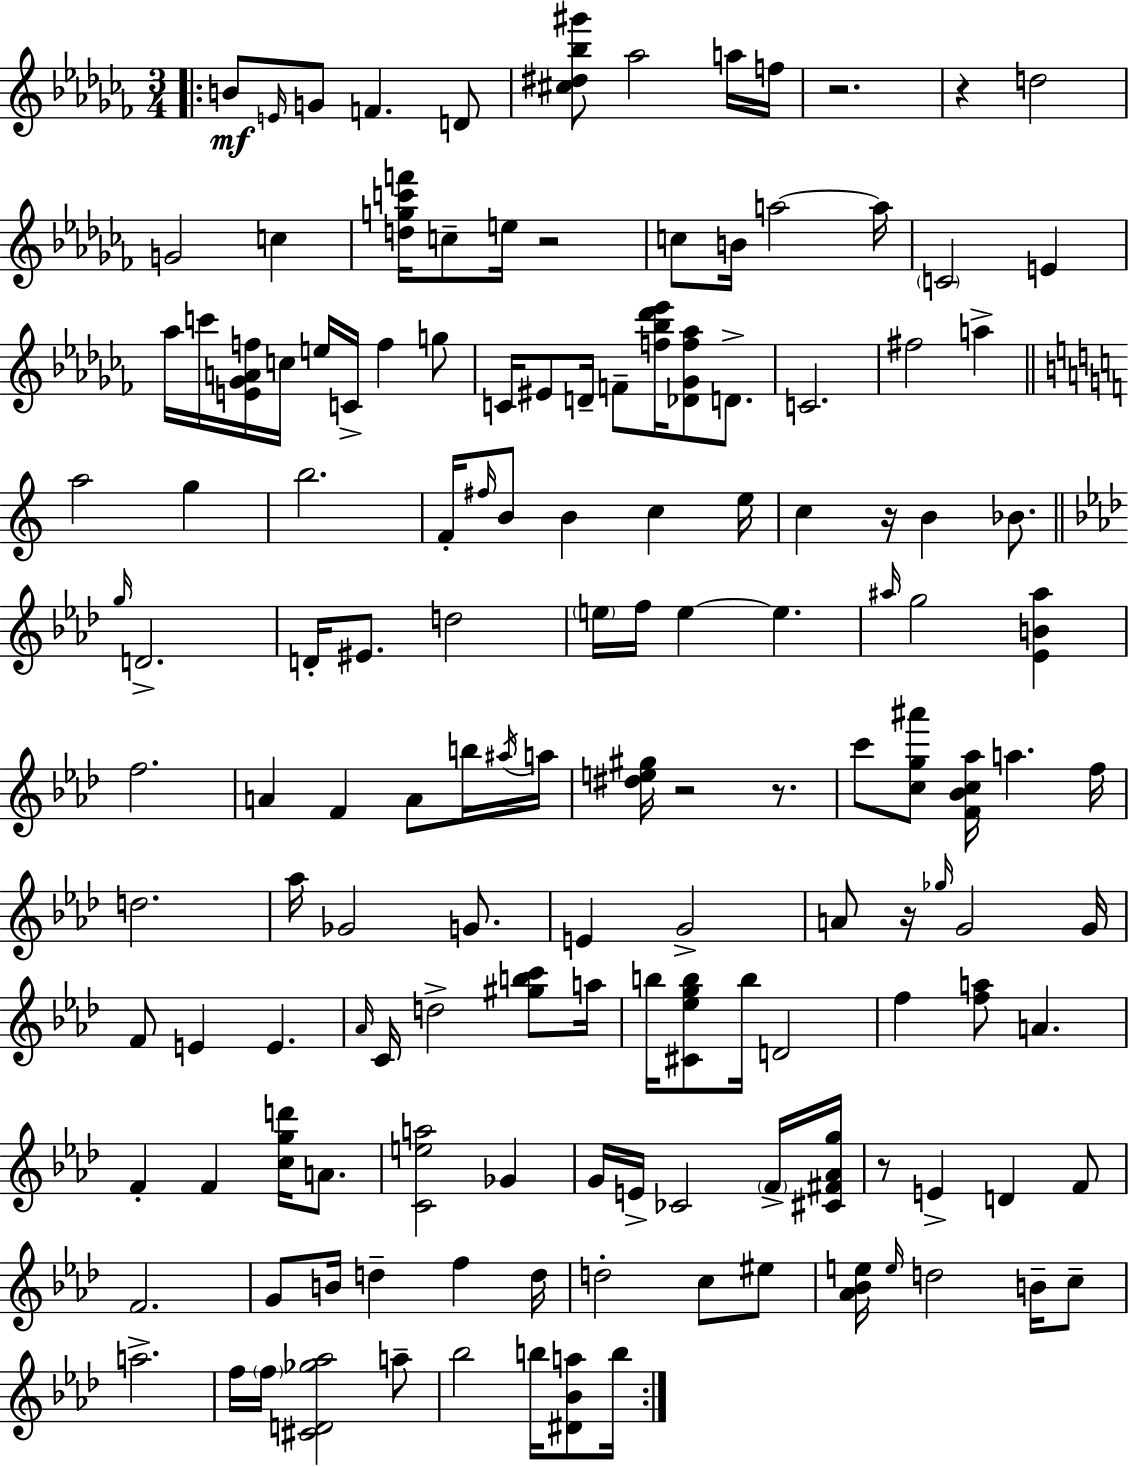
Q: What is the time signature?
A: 3/4